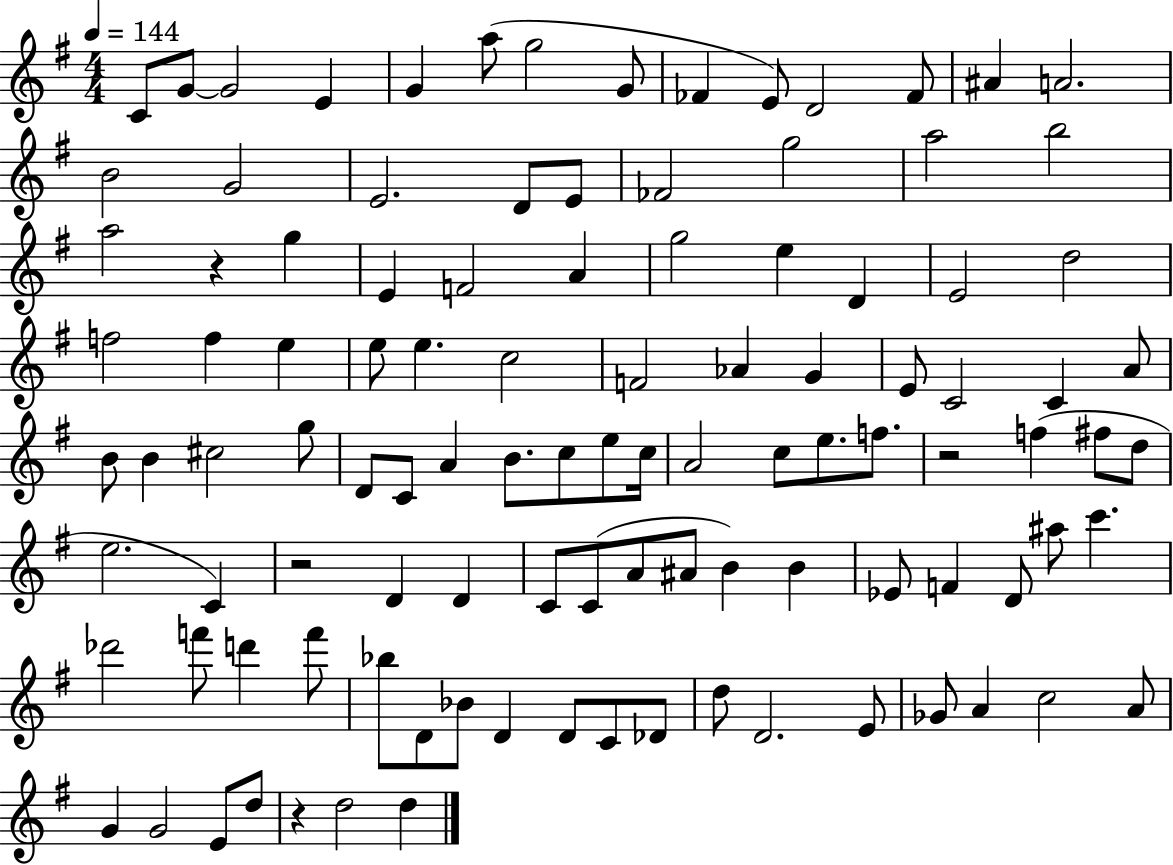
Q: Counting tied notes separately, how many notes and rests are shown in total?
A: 107